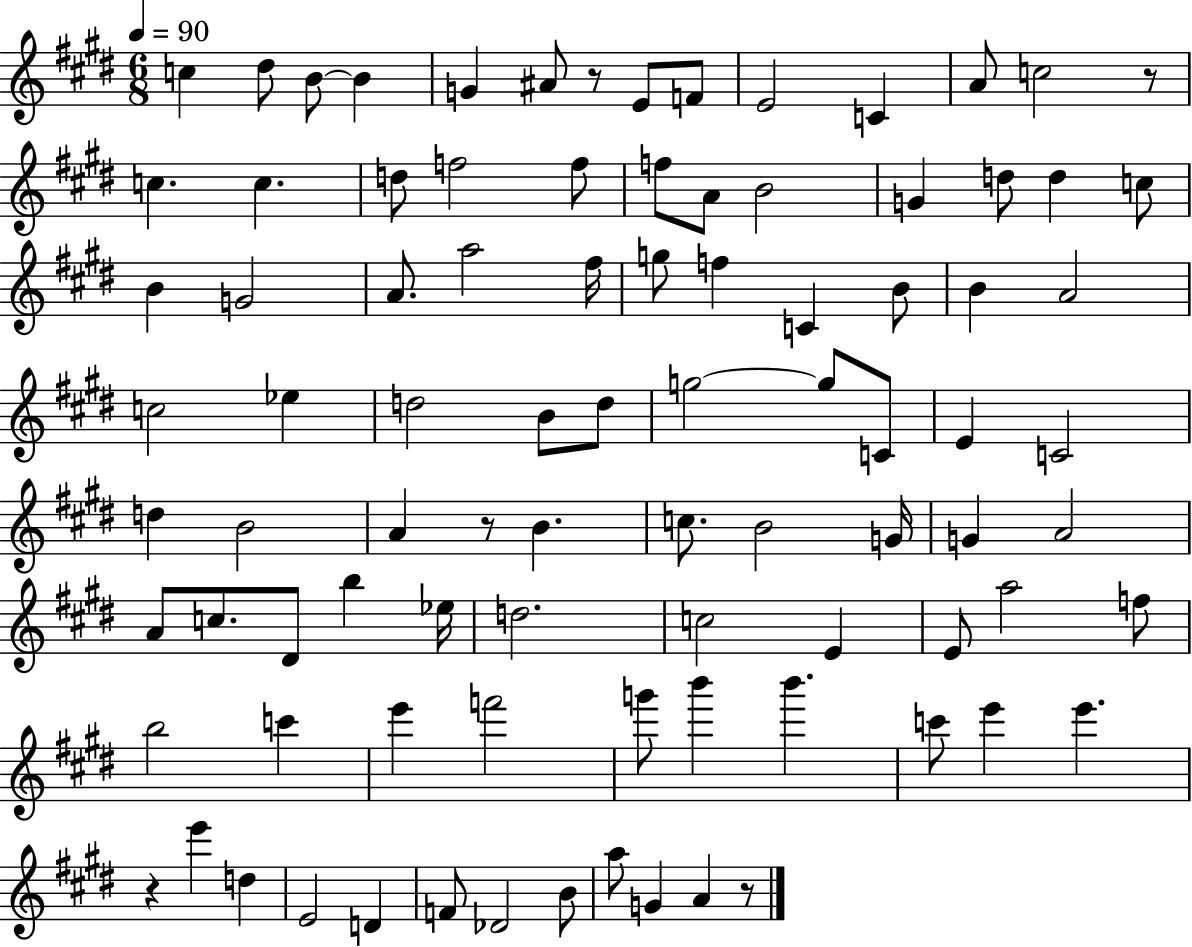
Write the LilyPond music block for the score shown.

{
  \clef treble
  \numericTimeSignature
  \time 6/8
  \key e \major
  \tempo 4 = 90
  c''4 dis''8 b'8~ b'4 | g'4 ais'8 r8 e'8 f'8 | e'2 c'4 | a'8 c''2 r8 | \break c''4. c''4. | d''8 f''2 f''8 | f''8 a'8 b'2 | g'4 d''8 d''4 c''8 | \break b'4 g'2 | a'8. a''2 fis''16 | g''8 f''4 c'4 b'8 | b'4 a'2 | \break c''2 ees''4 | d''2 b'8 d''8 | g''2~ g''8 c'8 | e'4 c'2 | \break d''4 b'2 | a'4 r8 b'4. | c''8. b'2 g'16 | g'4 a'2 | \break a'8 c''8. dis'8 b''4 ees''16 | d''2. | c''2 e'4 | e'8 a''2 f''8 | \break b''2 c'''4 | e'''4 f'''2 | g'''8 b'''4 b'''4. | c'''8 e'''4 e'''4. | \break r4 e'''4 d''4 | e'2 d'4 | f'8 des'2 b'8 | a''8 g'4 a'4 r8 | \break \bar "|."
}